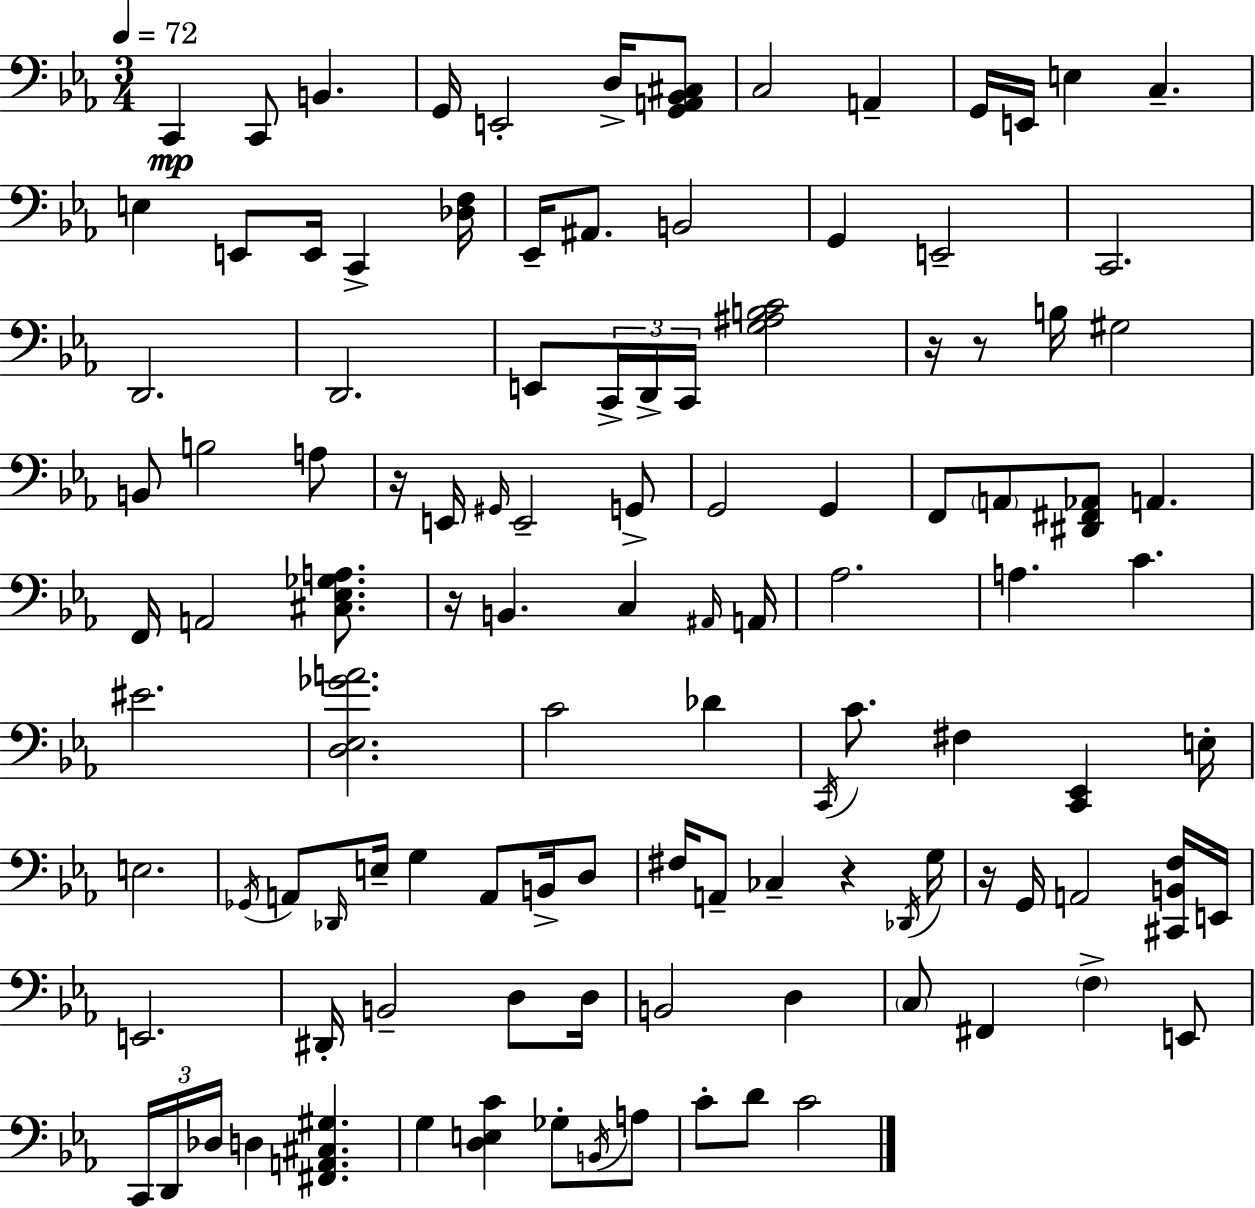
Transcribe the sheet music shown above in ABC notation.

X:1
T:
M:3/4
L:1/8
Q:1/4=72
K:Cm clef=bass
!mp!C,,2 C,, =B,,3 | G,,/2 .=E,,4 !accent!D,/2 [G,,=A,,B,,^C,] | C,4 !tenuto!=A,,2 | G,,/2 =E,,/2 =E,2 !tenuto!C,3 |
=E,2 =E,, =E,,/2 !accent!C,,2 [_D,F,]/2 | !tenuto!E,,/2 ^A,,3/2 =B,,4 | G,,2 !tenuto!=E,,4 | C,,6 |
D,,6 | D,,6 | =E,, (3!accent!C,,/2 !accent!D,,/2 C,,/2 [G,^A,=B,C]4 | z/2 z =B,/2 ^G,4 |
=B,, =B,4 =A, | z/2 =E,,/2 {^G,,/2} !tenuto!=E,,4 !accent!=G,, | G,,4 G,,2 | F,, =A,, [^D,,^F,,_A,,] =A,,3 |
F,,/2 =A,,4 [^C,E,_G,=A,]3/2 | z/2 =B,,3 C,2 {^A,,/2} =A,,/2 | A,6 | =A,3 C3 |
^E6 | [D,E,_G=A]6 | C4 _D2 | {/C,,/2} C3/2 ^F,2 [C,,E,,]2 .=E,/2 |
=E,6 | {/_G,,/2} =A,, {_D,,/2} !tenuto!=E,/2 =G,2 =A,, !accent!=B,,/2 =D, | ^F,/2 !tenuto!=A,, !tenuto!_C,2 z2 {/_D,,/2} G,/2 | z/2 G,,/2 =A,,4 [^C,,=B,,F,]/2 =E,,/2 |
=E,,6 | .^D,,/2 !tenuto!=B,,4 =D, =D,/2 | =B,,4 D,2 | C, ^F,,2 !accent!=F,2 =E,, |
(3C,,/2 D,,/2 _D,/2 =D,2 [^F,,=A,,^C,^G,]3 | G,2 [D,=E,C]2 ._G, {/=B,,/2} =A, | .C D C4 |]